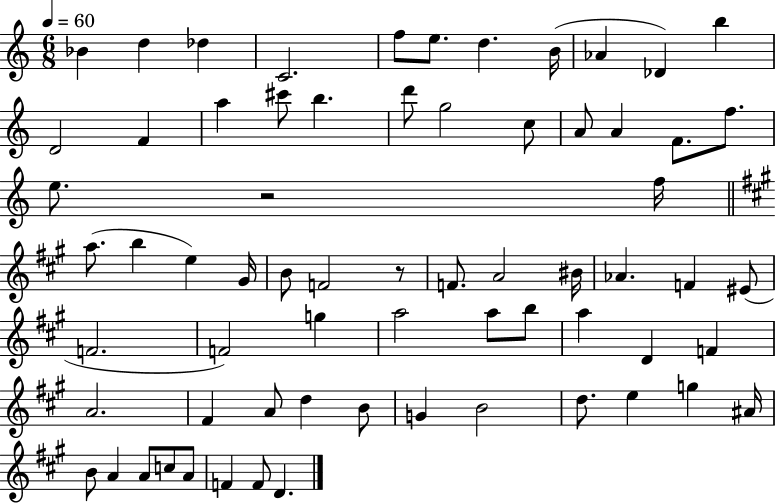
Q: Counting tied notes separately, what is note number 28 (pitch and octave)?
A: E5